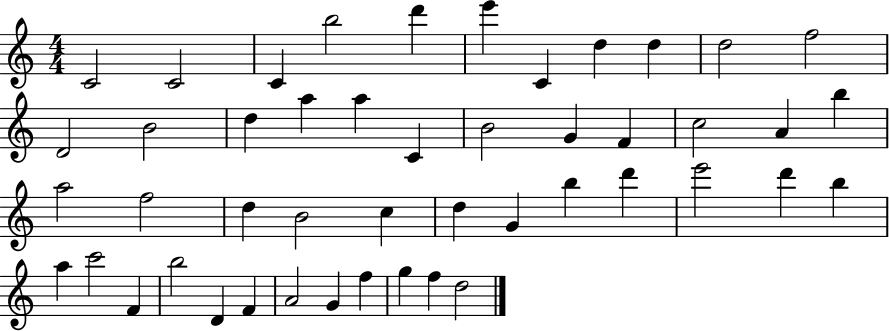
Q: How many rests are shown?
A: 0